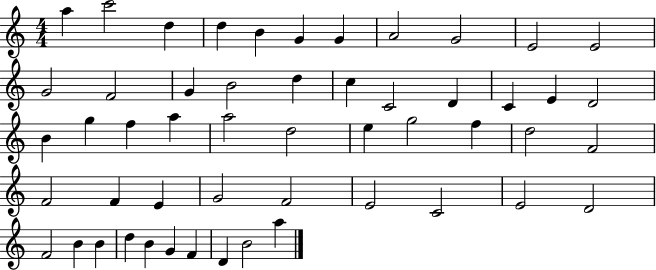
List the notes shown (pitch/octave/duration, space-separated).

A5/q C6/h D5/q D5/q B4/q G4/q G4/q A4/h G4/h E4/h E4/h G4/h F4/h G4/q B4/h D5/q C5/q C4/h D4/q C4/q E4/q D4/h B4/q G5/q F5/q A5/q A5/h D5/h E5/q G5/h F5/q D5/h F4/h F4/h F4/q E4/q G4/h F4/h E4/h C4/h E4/h D4/h F4/h B4/q B4/q D5/q B4/q G4/q F4/q D4/q B4/h A5/q